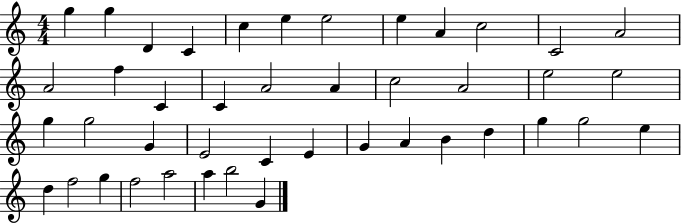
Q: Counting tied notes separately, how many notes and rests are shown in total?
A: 43